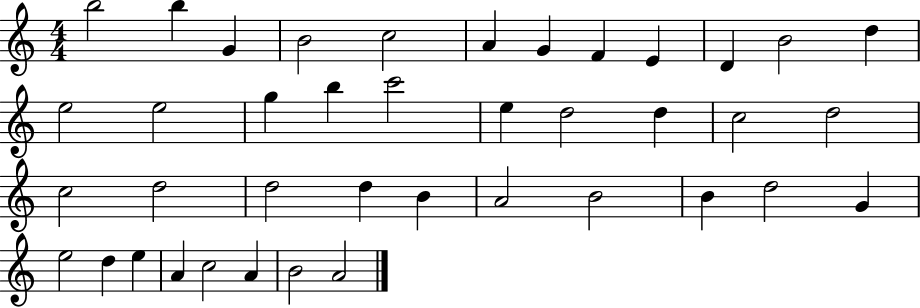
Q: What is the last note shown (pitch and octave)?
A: A4